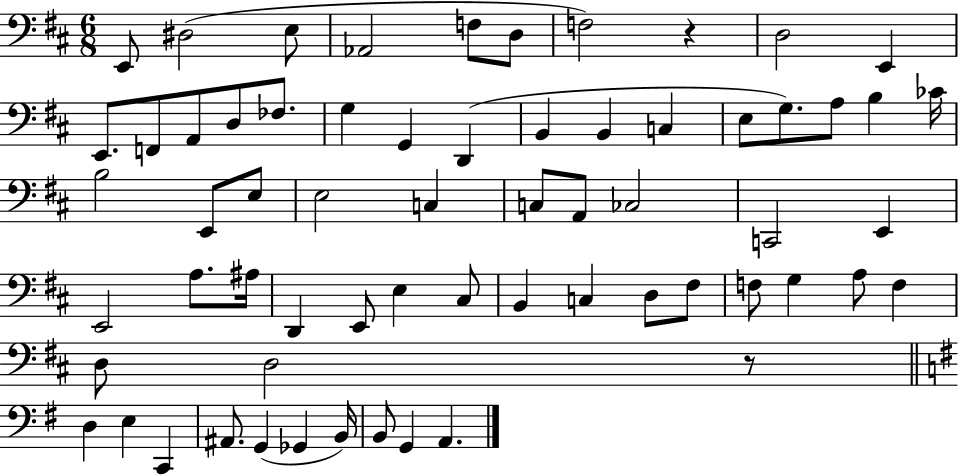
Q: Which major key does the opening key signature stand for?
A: D major